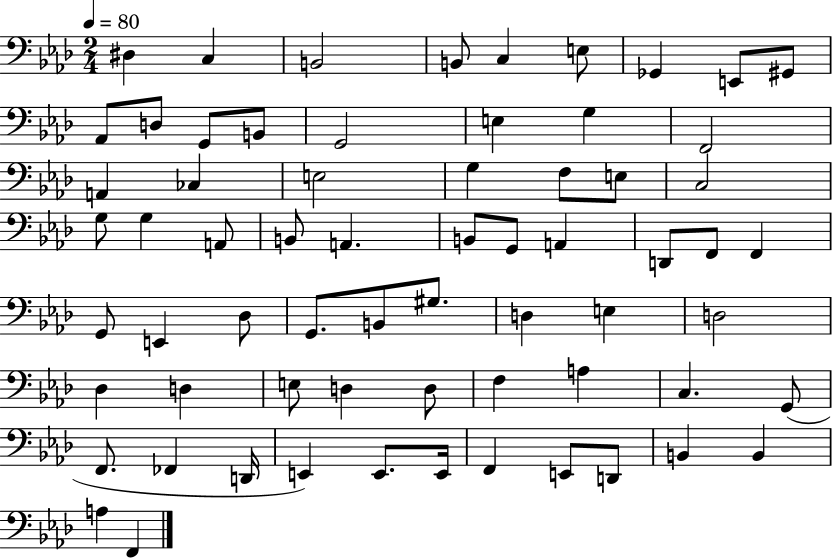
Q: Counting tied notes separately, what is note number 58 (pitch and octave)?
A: E2